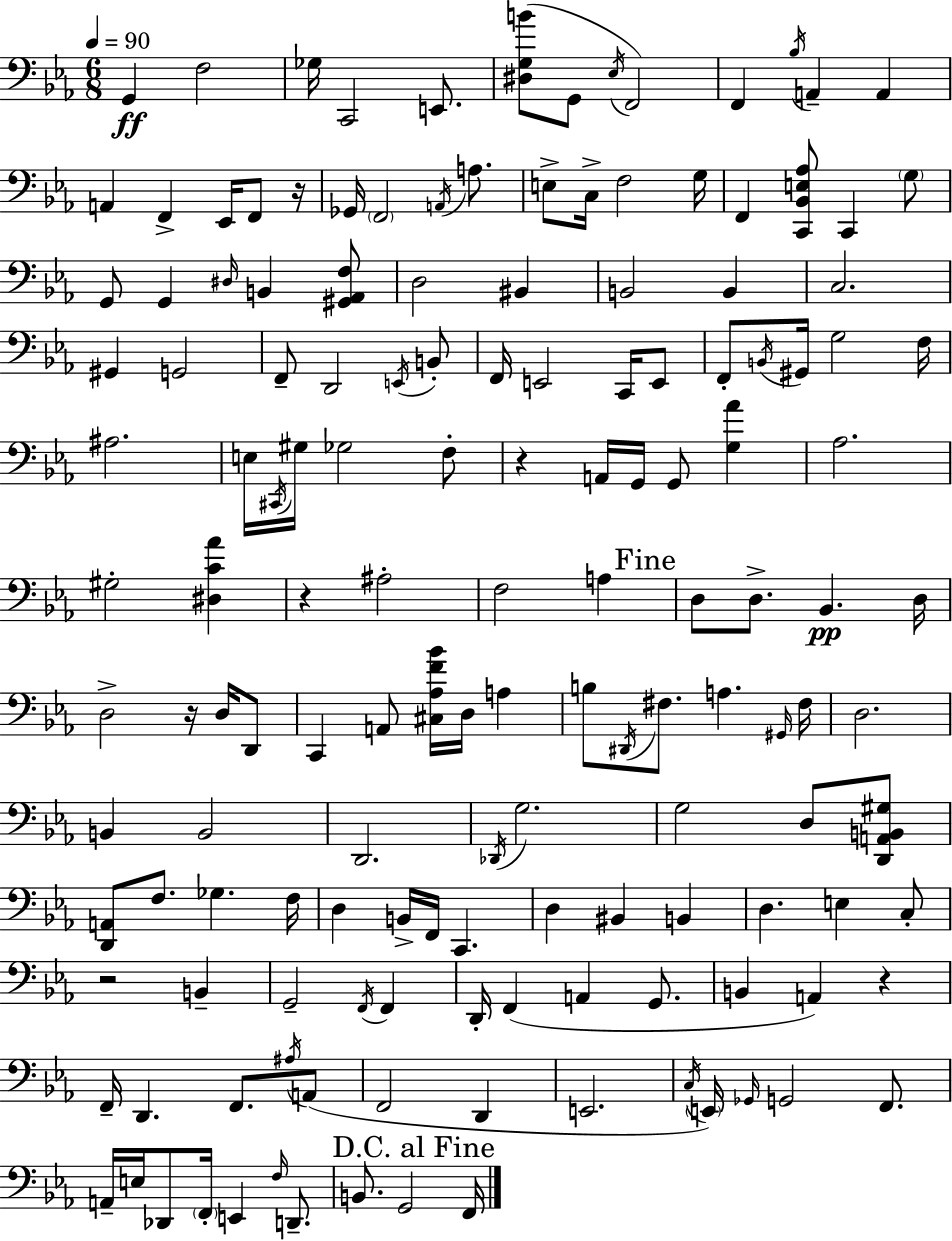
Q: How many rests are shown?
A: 6